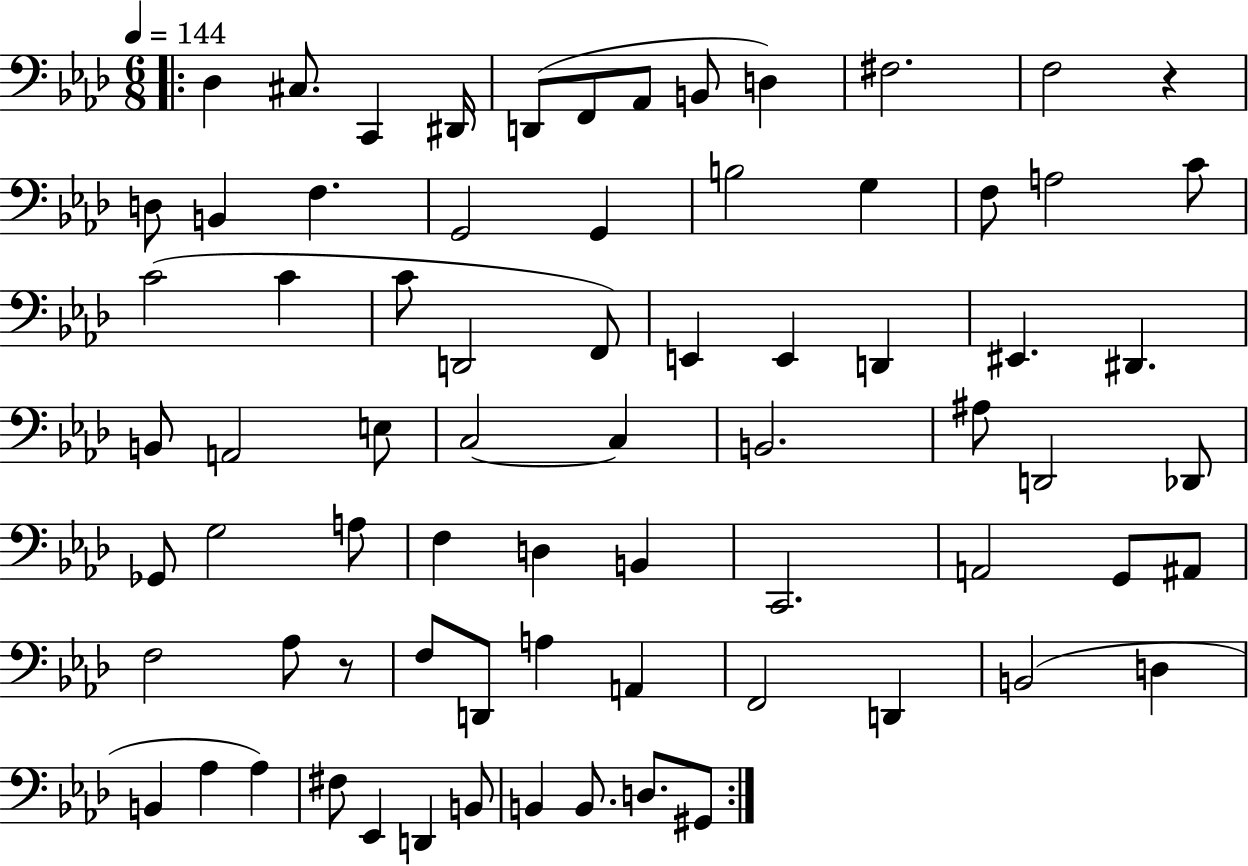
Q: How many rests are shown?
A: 2